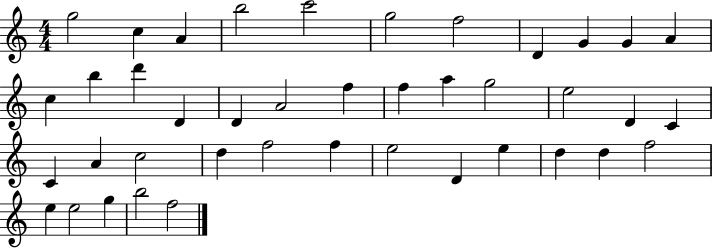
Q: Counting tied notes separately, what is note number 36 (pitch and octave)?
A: F5